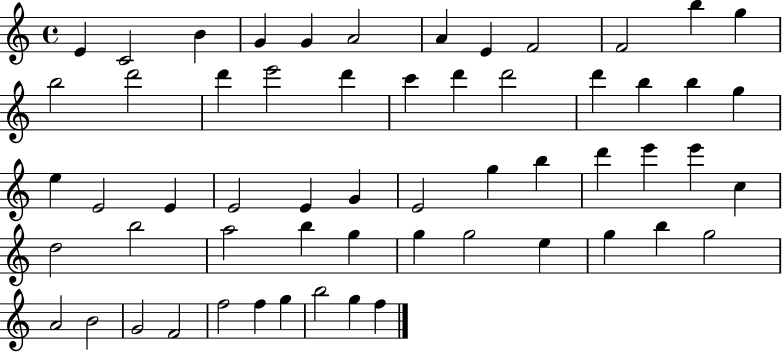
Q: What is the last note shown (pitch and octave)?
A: F5